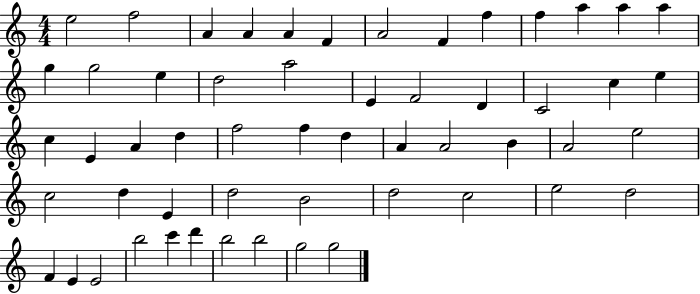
{
  \clef treble
  \numericTimeSignature
  \time 4/4
  \key c \major
  e''2 f''2 | a'4 a'4 a'4 f'4 | a'2 f'4 f''4 | f''4 a''4 a''4 a''4 | \break g''4 g''2 e''4 | d''2 a''2 | e'4 f'2 d'4 | c'2 c''4 e''4 | \break c''4 e'4 a'4 d''4 | f''2 f''4 d''4 | a'4 a'2 b'4 | a'2 e''2 | \break c''2 d''4 e'4 | d''2 b'2 | d''2 c''2 | e''2 d''2 | \break f'4 e'4 e'2 | b''2 c'''4 d'''4 | b''2 b''2 | g''2 g''2 | \break \bar "|."
}